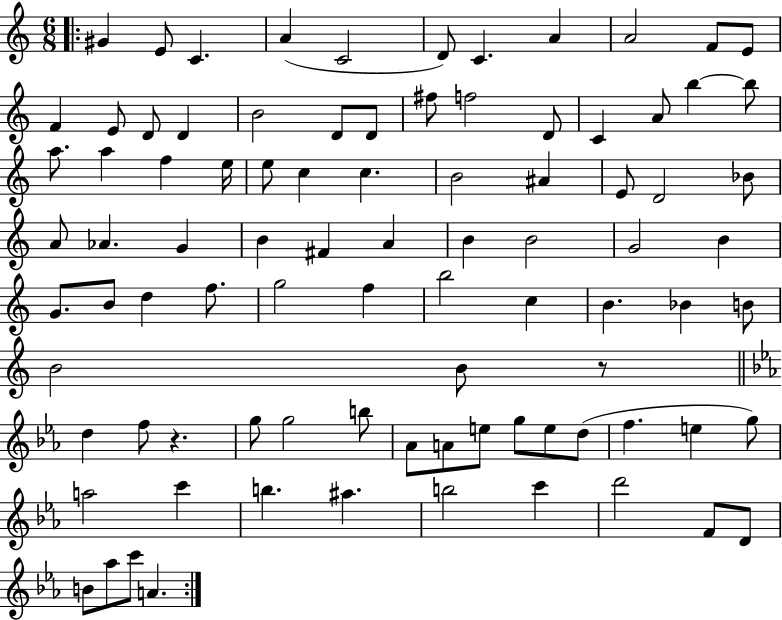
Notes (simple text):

G#4/q E4/e C4/q. A4/q C4/h D4/e C4/q. A4/q A4/h F4/e E4/e F4/q E4/e D4/e D4/q B4/h D4/e D4/e F#5/e F5/h D4/e C4/q A4/e B5/q B5/e A5/e. A5/q F5/q E5/s E5/e C5/q C5/q. B4/h A#4/q E4/e D4/h Bb4/e A4/e Ab4/q. G4/q B4/q F#4/q A4/q B4/q B4/h G4/h B4/q G4/e. B4/e D5/q F5/e. G5/h F5/q B5/h C5/q B4/q. Bb4/q B4/e B4/h B4/e R/e D5/q F5/e R/q. G5/e G5/h B5/e Ab4/e A4/e E5/e G5/e E5/e D5/e F5/q. E5/q G5/e A5/h C6/q B5/q. A#5/q. B5/h C6/q D6/h F4/e D4/e B4/e Ab5/e C6/e A4/q.